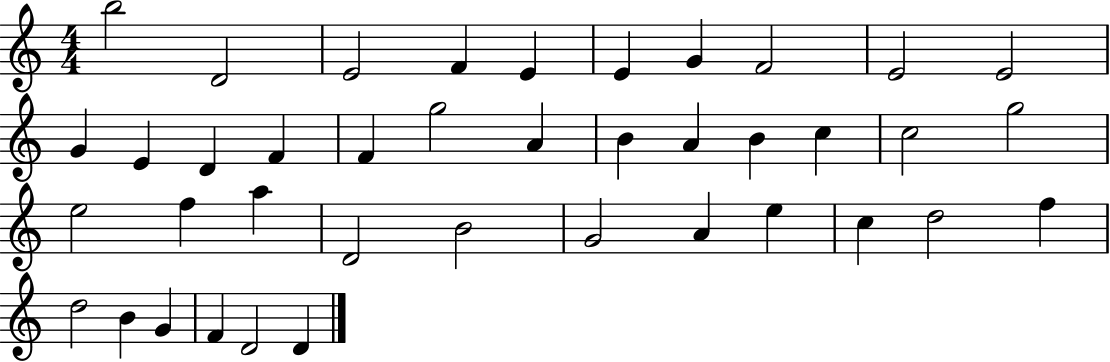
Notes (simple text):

B5/h D4/h E4/h F4/q E4/q E4/q G4/q F4/h E4/h E4/h G4/q E4/q D4/q F4/q F4/q G5/h A4/q B4/q A4/q B4/q C5/q C5/h G5/h E5/h F5/q A5/q D4/h B4/h G4/h A4/q E5/q C5/q D5/h F5/q D5/h B4/q G4/q F4/q D4/h D4/q